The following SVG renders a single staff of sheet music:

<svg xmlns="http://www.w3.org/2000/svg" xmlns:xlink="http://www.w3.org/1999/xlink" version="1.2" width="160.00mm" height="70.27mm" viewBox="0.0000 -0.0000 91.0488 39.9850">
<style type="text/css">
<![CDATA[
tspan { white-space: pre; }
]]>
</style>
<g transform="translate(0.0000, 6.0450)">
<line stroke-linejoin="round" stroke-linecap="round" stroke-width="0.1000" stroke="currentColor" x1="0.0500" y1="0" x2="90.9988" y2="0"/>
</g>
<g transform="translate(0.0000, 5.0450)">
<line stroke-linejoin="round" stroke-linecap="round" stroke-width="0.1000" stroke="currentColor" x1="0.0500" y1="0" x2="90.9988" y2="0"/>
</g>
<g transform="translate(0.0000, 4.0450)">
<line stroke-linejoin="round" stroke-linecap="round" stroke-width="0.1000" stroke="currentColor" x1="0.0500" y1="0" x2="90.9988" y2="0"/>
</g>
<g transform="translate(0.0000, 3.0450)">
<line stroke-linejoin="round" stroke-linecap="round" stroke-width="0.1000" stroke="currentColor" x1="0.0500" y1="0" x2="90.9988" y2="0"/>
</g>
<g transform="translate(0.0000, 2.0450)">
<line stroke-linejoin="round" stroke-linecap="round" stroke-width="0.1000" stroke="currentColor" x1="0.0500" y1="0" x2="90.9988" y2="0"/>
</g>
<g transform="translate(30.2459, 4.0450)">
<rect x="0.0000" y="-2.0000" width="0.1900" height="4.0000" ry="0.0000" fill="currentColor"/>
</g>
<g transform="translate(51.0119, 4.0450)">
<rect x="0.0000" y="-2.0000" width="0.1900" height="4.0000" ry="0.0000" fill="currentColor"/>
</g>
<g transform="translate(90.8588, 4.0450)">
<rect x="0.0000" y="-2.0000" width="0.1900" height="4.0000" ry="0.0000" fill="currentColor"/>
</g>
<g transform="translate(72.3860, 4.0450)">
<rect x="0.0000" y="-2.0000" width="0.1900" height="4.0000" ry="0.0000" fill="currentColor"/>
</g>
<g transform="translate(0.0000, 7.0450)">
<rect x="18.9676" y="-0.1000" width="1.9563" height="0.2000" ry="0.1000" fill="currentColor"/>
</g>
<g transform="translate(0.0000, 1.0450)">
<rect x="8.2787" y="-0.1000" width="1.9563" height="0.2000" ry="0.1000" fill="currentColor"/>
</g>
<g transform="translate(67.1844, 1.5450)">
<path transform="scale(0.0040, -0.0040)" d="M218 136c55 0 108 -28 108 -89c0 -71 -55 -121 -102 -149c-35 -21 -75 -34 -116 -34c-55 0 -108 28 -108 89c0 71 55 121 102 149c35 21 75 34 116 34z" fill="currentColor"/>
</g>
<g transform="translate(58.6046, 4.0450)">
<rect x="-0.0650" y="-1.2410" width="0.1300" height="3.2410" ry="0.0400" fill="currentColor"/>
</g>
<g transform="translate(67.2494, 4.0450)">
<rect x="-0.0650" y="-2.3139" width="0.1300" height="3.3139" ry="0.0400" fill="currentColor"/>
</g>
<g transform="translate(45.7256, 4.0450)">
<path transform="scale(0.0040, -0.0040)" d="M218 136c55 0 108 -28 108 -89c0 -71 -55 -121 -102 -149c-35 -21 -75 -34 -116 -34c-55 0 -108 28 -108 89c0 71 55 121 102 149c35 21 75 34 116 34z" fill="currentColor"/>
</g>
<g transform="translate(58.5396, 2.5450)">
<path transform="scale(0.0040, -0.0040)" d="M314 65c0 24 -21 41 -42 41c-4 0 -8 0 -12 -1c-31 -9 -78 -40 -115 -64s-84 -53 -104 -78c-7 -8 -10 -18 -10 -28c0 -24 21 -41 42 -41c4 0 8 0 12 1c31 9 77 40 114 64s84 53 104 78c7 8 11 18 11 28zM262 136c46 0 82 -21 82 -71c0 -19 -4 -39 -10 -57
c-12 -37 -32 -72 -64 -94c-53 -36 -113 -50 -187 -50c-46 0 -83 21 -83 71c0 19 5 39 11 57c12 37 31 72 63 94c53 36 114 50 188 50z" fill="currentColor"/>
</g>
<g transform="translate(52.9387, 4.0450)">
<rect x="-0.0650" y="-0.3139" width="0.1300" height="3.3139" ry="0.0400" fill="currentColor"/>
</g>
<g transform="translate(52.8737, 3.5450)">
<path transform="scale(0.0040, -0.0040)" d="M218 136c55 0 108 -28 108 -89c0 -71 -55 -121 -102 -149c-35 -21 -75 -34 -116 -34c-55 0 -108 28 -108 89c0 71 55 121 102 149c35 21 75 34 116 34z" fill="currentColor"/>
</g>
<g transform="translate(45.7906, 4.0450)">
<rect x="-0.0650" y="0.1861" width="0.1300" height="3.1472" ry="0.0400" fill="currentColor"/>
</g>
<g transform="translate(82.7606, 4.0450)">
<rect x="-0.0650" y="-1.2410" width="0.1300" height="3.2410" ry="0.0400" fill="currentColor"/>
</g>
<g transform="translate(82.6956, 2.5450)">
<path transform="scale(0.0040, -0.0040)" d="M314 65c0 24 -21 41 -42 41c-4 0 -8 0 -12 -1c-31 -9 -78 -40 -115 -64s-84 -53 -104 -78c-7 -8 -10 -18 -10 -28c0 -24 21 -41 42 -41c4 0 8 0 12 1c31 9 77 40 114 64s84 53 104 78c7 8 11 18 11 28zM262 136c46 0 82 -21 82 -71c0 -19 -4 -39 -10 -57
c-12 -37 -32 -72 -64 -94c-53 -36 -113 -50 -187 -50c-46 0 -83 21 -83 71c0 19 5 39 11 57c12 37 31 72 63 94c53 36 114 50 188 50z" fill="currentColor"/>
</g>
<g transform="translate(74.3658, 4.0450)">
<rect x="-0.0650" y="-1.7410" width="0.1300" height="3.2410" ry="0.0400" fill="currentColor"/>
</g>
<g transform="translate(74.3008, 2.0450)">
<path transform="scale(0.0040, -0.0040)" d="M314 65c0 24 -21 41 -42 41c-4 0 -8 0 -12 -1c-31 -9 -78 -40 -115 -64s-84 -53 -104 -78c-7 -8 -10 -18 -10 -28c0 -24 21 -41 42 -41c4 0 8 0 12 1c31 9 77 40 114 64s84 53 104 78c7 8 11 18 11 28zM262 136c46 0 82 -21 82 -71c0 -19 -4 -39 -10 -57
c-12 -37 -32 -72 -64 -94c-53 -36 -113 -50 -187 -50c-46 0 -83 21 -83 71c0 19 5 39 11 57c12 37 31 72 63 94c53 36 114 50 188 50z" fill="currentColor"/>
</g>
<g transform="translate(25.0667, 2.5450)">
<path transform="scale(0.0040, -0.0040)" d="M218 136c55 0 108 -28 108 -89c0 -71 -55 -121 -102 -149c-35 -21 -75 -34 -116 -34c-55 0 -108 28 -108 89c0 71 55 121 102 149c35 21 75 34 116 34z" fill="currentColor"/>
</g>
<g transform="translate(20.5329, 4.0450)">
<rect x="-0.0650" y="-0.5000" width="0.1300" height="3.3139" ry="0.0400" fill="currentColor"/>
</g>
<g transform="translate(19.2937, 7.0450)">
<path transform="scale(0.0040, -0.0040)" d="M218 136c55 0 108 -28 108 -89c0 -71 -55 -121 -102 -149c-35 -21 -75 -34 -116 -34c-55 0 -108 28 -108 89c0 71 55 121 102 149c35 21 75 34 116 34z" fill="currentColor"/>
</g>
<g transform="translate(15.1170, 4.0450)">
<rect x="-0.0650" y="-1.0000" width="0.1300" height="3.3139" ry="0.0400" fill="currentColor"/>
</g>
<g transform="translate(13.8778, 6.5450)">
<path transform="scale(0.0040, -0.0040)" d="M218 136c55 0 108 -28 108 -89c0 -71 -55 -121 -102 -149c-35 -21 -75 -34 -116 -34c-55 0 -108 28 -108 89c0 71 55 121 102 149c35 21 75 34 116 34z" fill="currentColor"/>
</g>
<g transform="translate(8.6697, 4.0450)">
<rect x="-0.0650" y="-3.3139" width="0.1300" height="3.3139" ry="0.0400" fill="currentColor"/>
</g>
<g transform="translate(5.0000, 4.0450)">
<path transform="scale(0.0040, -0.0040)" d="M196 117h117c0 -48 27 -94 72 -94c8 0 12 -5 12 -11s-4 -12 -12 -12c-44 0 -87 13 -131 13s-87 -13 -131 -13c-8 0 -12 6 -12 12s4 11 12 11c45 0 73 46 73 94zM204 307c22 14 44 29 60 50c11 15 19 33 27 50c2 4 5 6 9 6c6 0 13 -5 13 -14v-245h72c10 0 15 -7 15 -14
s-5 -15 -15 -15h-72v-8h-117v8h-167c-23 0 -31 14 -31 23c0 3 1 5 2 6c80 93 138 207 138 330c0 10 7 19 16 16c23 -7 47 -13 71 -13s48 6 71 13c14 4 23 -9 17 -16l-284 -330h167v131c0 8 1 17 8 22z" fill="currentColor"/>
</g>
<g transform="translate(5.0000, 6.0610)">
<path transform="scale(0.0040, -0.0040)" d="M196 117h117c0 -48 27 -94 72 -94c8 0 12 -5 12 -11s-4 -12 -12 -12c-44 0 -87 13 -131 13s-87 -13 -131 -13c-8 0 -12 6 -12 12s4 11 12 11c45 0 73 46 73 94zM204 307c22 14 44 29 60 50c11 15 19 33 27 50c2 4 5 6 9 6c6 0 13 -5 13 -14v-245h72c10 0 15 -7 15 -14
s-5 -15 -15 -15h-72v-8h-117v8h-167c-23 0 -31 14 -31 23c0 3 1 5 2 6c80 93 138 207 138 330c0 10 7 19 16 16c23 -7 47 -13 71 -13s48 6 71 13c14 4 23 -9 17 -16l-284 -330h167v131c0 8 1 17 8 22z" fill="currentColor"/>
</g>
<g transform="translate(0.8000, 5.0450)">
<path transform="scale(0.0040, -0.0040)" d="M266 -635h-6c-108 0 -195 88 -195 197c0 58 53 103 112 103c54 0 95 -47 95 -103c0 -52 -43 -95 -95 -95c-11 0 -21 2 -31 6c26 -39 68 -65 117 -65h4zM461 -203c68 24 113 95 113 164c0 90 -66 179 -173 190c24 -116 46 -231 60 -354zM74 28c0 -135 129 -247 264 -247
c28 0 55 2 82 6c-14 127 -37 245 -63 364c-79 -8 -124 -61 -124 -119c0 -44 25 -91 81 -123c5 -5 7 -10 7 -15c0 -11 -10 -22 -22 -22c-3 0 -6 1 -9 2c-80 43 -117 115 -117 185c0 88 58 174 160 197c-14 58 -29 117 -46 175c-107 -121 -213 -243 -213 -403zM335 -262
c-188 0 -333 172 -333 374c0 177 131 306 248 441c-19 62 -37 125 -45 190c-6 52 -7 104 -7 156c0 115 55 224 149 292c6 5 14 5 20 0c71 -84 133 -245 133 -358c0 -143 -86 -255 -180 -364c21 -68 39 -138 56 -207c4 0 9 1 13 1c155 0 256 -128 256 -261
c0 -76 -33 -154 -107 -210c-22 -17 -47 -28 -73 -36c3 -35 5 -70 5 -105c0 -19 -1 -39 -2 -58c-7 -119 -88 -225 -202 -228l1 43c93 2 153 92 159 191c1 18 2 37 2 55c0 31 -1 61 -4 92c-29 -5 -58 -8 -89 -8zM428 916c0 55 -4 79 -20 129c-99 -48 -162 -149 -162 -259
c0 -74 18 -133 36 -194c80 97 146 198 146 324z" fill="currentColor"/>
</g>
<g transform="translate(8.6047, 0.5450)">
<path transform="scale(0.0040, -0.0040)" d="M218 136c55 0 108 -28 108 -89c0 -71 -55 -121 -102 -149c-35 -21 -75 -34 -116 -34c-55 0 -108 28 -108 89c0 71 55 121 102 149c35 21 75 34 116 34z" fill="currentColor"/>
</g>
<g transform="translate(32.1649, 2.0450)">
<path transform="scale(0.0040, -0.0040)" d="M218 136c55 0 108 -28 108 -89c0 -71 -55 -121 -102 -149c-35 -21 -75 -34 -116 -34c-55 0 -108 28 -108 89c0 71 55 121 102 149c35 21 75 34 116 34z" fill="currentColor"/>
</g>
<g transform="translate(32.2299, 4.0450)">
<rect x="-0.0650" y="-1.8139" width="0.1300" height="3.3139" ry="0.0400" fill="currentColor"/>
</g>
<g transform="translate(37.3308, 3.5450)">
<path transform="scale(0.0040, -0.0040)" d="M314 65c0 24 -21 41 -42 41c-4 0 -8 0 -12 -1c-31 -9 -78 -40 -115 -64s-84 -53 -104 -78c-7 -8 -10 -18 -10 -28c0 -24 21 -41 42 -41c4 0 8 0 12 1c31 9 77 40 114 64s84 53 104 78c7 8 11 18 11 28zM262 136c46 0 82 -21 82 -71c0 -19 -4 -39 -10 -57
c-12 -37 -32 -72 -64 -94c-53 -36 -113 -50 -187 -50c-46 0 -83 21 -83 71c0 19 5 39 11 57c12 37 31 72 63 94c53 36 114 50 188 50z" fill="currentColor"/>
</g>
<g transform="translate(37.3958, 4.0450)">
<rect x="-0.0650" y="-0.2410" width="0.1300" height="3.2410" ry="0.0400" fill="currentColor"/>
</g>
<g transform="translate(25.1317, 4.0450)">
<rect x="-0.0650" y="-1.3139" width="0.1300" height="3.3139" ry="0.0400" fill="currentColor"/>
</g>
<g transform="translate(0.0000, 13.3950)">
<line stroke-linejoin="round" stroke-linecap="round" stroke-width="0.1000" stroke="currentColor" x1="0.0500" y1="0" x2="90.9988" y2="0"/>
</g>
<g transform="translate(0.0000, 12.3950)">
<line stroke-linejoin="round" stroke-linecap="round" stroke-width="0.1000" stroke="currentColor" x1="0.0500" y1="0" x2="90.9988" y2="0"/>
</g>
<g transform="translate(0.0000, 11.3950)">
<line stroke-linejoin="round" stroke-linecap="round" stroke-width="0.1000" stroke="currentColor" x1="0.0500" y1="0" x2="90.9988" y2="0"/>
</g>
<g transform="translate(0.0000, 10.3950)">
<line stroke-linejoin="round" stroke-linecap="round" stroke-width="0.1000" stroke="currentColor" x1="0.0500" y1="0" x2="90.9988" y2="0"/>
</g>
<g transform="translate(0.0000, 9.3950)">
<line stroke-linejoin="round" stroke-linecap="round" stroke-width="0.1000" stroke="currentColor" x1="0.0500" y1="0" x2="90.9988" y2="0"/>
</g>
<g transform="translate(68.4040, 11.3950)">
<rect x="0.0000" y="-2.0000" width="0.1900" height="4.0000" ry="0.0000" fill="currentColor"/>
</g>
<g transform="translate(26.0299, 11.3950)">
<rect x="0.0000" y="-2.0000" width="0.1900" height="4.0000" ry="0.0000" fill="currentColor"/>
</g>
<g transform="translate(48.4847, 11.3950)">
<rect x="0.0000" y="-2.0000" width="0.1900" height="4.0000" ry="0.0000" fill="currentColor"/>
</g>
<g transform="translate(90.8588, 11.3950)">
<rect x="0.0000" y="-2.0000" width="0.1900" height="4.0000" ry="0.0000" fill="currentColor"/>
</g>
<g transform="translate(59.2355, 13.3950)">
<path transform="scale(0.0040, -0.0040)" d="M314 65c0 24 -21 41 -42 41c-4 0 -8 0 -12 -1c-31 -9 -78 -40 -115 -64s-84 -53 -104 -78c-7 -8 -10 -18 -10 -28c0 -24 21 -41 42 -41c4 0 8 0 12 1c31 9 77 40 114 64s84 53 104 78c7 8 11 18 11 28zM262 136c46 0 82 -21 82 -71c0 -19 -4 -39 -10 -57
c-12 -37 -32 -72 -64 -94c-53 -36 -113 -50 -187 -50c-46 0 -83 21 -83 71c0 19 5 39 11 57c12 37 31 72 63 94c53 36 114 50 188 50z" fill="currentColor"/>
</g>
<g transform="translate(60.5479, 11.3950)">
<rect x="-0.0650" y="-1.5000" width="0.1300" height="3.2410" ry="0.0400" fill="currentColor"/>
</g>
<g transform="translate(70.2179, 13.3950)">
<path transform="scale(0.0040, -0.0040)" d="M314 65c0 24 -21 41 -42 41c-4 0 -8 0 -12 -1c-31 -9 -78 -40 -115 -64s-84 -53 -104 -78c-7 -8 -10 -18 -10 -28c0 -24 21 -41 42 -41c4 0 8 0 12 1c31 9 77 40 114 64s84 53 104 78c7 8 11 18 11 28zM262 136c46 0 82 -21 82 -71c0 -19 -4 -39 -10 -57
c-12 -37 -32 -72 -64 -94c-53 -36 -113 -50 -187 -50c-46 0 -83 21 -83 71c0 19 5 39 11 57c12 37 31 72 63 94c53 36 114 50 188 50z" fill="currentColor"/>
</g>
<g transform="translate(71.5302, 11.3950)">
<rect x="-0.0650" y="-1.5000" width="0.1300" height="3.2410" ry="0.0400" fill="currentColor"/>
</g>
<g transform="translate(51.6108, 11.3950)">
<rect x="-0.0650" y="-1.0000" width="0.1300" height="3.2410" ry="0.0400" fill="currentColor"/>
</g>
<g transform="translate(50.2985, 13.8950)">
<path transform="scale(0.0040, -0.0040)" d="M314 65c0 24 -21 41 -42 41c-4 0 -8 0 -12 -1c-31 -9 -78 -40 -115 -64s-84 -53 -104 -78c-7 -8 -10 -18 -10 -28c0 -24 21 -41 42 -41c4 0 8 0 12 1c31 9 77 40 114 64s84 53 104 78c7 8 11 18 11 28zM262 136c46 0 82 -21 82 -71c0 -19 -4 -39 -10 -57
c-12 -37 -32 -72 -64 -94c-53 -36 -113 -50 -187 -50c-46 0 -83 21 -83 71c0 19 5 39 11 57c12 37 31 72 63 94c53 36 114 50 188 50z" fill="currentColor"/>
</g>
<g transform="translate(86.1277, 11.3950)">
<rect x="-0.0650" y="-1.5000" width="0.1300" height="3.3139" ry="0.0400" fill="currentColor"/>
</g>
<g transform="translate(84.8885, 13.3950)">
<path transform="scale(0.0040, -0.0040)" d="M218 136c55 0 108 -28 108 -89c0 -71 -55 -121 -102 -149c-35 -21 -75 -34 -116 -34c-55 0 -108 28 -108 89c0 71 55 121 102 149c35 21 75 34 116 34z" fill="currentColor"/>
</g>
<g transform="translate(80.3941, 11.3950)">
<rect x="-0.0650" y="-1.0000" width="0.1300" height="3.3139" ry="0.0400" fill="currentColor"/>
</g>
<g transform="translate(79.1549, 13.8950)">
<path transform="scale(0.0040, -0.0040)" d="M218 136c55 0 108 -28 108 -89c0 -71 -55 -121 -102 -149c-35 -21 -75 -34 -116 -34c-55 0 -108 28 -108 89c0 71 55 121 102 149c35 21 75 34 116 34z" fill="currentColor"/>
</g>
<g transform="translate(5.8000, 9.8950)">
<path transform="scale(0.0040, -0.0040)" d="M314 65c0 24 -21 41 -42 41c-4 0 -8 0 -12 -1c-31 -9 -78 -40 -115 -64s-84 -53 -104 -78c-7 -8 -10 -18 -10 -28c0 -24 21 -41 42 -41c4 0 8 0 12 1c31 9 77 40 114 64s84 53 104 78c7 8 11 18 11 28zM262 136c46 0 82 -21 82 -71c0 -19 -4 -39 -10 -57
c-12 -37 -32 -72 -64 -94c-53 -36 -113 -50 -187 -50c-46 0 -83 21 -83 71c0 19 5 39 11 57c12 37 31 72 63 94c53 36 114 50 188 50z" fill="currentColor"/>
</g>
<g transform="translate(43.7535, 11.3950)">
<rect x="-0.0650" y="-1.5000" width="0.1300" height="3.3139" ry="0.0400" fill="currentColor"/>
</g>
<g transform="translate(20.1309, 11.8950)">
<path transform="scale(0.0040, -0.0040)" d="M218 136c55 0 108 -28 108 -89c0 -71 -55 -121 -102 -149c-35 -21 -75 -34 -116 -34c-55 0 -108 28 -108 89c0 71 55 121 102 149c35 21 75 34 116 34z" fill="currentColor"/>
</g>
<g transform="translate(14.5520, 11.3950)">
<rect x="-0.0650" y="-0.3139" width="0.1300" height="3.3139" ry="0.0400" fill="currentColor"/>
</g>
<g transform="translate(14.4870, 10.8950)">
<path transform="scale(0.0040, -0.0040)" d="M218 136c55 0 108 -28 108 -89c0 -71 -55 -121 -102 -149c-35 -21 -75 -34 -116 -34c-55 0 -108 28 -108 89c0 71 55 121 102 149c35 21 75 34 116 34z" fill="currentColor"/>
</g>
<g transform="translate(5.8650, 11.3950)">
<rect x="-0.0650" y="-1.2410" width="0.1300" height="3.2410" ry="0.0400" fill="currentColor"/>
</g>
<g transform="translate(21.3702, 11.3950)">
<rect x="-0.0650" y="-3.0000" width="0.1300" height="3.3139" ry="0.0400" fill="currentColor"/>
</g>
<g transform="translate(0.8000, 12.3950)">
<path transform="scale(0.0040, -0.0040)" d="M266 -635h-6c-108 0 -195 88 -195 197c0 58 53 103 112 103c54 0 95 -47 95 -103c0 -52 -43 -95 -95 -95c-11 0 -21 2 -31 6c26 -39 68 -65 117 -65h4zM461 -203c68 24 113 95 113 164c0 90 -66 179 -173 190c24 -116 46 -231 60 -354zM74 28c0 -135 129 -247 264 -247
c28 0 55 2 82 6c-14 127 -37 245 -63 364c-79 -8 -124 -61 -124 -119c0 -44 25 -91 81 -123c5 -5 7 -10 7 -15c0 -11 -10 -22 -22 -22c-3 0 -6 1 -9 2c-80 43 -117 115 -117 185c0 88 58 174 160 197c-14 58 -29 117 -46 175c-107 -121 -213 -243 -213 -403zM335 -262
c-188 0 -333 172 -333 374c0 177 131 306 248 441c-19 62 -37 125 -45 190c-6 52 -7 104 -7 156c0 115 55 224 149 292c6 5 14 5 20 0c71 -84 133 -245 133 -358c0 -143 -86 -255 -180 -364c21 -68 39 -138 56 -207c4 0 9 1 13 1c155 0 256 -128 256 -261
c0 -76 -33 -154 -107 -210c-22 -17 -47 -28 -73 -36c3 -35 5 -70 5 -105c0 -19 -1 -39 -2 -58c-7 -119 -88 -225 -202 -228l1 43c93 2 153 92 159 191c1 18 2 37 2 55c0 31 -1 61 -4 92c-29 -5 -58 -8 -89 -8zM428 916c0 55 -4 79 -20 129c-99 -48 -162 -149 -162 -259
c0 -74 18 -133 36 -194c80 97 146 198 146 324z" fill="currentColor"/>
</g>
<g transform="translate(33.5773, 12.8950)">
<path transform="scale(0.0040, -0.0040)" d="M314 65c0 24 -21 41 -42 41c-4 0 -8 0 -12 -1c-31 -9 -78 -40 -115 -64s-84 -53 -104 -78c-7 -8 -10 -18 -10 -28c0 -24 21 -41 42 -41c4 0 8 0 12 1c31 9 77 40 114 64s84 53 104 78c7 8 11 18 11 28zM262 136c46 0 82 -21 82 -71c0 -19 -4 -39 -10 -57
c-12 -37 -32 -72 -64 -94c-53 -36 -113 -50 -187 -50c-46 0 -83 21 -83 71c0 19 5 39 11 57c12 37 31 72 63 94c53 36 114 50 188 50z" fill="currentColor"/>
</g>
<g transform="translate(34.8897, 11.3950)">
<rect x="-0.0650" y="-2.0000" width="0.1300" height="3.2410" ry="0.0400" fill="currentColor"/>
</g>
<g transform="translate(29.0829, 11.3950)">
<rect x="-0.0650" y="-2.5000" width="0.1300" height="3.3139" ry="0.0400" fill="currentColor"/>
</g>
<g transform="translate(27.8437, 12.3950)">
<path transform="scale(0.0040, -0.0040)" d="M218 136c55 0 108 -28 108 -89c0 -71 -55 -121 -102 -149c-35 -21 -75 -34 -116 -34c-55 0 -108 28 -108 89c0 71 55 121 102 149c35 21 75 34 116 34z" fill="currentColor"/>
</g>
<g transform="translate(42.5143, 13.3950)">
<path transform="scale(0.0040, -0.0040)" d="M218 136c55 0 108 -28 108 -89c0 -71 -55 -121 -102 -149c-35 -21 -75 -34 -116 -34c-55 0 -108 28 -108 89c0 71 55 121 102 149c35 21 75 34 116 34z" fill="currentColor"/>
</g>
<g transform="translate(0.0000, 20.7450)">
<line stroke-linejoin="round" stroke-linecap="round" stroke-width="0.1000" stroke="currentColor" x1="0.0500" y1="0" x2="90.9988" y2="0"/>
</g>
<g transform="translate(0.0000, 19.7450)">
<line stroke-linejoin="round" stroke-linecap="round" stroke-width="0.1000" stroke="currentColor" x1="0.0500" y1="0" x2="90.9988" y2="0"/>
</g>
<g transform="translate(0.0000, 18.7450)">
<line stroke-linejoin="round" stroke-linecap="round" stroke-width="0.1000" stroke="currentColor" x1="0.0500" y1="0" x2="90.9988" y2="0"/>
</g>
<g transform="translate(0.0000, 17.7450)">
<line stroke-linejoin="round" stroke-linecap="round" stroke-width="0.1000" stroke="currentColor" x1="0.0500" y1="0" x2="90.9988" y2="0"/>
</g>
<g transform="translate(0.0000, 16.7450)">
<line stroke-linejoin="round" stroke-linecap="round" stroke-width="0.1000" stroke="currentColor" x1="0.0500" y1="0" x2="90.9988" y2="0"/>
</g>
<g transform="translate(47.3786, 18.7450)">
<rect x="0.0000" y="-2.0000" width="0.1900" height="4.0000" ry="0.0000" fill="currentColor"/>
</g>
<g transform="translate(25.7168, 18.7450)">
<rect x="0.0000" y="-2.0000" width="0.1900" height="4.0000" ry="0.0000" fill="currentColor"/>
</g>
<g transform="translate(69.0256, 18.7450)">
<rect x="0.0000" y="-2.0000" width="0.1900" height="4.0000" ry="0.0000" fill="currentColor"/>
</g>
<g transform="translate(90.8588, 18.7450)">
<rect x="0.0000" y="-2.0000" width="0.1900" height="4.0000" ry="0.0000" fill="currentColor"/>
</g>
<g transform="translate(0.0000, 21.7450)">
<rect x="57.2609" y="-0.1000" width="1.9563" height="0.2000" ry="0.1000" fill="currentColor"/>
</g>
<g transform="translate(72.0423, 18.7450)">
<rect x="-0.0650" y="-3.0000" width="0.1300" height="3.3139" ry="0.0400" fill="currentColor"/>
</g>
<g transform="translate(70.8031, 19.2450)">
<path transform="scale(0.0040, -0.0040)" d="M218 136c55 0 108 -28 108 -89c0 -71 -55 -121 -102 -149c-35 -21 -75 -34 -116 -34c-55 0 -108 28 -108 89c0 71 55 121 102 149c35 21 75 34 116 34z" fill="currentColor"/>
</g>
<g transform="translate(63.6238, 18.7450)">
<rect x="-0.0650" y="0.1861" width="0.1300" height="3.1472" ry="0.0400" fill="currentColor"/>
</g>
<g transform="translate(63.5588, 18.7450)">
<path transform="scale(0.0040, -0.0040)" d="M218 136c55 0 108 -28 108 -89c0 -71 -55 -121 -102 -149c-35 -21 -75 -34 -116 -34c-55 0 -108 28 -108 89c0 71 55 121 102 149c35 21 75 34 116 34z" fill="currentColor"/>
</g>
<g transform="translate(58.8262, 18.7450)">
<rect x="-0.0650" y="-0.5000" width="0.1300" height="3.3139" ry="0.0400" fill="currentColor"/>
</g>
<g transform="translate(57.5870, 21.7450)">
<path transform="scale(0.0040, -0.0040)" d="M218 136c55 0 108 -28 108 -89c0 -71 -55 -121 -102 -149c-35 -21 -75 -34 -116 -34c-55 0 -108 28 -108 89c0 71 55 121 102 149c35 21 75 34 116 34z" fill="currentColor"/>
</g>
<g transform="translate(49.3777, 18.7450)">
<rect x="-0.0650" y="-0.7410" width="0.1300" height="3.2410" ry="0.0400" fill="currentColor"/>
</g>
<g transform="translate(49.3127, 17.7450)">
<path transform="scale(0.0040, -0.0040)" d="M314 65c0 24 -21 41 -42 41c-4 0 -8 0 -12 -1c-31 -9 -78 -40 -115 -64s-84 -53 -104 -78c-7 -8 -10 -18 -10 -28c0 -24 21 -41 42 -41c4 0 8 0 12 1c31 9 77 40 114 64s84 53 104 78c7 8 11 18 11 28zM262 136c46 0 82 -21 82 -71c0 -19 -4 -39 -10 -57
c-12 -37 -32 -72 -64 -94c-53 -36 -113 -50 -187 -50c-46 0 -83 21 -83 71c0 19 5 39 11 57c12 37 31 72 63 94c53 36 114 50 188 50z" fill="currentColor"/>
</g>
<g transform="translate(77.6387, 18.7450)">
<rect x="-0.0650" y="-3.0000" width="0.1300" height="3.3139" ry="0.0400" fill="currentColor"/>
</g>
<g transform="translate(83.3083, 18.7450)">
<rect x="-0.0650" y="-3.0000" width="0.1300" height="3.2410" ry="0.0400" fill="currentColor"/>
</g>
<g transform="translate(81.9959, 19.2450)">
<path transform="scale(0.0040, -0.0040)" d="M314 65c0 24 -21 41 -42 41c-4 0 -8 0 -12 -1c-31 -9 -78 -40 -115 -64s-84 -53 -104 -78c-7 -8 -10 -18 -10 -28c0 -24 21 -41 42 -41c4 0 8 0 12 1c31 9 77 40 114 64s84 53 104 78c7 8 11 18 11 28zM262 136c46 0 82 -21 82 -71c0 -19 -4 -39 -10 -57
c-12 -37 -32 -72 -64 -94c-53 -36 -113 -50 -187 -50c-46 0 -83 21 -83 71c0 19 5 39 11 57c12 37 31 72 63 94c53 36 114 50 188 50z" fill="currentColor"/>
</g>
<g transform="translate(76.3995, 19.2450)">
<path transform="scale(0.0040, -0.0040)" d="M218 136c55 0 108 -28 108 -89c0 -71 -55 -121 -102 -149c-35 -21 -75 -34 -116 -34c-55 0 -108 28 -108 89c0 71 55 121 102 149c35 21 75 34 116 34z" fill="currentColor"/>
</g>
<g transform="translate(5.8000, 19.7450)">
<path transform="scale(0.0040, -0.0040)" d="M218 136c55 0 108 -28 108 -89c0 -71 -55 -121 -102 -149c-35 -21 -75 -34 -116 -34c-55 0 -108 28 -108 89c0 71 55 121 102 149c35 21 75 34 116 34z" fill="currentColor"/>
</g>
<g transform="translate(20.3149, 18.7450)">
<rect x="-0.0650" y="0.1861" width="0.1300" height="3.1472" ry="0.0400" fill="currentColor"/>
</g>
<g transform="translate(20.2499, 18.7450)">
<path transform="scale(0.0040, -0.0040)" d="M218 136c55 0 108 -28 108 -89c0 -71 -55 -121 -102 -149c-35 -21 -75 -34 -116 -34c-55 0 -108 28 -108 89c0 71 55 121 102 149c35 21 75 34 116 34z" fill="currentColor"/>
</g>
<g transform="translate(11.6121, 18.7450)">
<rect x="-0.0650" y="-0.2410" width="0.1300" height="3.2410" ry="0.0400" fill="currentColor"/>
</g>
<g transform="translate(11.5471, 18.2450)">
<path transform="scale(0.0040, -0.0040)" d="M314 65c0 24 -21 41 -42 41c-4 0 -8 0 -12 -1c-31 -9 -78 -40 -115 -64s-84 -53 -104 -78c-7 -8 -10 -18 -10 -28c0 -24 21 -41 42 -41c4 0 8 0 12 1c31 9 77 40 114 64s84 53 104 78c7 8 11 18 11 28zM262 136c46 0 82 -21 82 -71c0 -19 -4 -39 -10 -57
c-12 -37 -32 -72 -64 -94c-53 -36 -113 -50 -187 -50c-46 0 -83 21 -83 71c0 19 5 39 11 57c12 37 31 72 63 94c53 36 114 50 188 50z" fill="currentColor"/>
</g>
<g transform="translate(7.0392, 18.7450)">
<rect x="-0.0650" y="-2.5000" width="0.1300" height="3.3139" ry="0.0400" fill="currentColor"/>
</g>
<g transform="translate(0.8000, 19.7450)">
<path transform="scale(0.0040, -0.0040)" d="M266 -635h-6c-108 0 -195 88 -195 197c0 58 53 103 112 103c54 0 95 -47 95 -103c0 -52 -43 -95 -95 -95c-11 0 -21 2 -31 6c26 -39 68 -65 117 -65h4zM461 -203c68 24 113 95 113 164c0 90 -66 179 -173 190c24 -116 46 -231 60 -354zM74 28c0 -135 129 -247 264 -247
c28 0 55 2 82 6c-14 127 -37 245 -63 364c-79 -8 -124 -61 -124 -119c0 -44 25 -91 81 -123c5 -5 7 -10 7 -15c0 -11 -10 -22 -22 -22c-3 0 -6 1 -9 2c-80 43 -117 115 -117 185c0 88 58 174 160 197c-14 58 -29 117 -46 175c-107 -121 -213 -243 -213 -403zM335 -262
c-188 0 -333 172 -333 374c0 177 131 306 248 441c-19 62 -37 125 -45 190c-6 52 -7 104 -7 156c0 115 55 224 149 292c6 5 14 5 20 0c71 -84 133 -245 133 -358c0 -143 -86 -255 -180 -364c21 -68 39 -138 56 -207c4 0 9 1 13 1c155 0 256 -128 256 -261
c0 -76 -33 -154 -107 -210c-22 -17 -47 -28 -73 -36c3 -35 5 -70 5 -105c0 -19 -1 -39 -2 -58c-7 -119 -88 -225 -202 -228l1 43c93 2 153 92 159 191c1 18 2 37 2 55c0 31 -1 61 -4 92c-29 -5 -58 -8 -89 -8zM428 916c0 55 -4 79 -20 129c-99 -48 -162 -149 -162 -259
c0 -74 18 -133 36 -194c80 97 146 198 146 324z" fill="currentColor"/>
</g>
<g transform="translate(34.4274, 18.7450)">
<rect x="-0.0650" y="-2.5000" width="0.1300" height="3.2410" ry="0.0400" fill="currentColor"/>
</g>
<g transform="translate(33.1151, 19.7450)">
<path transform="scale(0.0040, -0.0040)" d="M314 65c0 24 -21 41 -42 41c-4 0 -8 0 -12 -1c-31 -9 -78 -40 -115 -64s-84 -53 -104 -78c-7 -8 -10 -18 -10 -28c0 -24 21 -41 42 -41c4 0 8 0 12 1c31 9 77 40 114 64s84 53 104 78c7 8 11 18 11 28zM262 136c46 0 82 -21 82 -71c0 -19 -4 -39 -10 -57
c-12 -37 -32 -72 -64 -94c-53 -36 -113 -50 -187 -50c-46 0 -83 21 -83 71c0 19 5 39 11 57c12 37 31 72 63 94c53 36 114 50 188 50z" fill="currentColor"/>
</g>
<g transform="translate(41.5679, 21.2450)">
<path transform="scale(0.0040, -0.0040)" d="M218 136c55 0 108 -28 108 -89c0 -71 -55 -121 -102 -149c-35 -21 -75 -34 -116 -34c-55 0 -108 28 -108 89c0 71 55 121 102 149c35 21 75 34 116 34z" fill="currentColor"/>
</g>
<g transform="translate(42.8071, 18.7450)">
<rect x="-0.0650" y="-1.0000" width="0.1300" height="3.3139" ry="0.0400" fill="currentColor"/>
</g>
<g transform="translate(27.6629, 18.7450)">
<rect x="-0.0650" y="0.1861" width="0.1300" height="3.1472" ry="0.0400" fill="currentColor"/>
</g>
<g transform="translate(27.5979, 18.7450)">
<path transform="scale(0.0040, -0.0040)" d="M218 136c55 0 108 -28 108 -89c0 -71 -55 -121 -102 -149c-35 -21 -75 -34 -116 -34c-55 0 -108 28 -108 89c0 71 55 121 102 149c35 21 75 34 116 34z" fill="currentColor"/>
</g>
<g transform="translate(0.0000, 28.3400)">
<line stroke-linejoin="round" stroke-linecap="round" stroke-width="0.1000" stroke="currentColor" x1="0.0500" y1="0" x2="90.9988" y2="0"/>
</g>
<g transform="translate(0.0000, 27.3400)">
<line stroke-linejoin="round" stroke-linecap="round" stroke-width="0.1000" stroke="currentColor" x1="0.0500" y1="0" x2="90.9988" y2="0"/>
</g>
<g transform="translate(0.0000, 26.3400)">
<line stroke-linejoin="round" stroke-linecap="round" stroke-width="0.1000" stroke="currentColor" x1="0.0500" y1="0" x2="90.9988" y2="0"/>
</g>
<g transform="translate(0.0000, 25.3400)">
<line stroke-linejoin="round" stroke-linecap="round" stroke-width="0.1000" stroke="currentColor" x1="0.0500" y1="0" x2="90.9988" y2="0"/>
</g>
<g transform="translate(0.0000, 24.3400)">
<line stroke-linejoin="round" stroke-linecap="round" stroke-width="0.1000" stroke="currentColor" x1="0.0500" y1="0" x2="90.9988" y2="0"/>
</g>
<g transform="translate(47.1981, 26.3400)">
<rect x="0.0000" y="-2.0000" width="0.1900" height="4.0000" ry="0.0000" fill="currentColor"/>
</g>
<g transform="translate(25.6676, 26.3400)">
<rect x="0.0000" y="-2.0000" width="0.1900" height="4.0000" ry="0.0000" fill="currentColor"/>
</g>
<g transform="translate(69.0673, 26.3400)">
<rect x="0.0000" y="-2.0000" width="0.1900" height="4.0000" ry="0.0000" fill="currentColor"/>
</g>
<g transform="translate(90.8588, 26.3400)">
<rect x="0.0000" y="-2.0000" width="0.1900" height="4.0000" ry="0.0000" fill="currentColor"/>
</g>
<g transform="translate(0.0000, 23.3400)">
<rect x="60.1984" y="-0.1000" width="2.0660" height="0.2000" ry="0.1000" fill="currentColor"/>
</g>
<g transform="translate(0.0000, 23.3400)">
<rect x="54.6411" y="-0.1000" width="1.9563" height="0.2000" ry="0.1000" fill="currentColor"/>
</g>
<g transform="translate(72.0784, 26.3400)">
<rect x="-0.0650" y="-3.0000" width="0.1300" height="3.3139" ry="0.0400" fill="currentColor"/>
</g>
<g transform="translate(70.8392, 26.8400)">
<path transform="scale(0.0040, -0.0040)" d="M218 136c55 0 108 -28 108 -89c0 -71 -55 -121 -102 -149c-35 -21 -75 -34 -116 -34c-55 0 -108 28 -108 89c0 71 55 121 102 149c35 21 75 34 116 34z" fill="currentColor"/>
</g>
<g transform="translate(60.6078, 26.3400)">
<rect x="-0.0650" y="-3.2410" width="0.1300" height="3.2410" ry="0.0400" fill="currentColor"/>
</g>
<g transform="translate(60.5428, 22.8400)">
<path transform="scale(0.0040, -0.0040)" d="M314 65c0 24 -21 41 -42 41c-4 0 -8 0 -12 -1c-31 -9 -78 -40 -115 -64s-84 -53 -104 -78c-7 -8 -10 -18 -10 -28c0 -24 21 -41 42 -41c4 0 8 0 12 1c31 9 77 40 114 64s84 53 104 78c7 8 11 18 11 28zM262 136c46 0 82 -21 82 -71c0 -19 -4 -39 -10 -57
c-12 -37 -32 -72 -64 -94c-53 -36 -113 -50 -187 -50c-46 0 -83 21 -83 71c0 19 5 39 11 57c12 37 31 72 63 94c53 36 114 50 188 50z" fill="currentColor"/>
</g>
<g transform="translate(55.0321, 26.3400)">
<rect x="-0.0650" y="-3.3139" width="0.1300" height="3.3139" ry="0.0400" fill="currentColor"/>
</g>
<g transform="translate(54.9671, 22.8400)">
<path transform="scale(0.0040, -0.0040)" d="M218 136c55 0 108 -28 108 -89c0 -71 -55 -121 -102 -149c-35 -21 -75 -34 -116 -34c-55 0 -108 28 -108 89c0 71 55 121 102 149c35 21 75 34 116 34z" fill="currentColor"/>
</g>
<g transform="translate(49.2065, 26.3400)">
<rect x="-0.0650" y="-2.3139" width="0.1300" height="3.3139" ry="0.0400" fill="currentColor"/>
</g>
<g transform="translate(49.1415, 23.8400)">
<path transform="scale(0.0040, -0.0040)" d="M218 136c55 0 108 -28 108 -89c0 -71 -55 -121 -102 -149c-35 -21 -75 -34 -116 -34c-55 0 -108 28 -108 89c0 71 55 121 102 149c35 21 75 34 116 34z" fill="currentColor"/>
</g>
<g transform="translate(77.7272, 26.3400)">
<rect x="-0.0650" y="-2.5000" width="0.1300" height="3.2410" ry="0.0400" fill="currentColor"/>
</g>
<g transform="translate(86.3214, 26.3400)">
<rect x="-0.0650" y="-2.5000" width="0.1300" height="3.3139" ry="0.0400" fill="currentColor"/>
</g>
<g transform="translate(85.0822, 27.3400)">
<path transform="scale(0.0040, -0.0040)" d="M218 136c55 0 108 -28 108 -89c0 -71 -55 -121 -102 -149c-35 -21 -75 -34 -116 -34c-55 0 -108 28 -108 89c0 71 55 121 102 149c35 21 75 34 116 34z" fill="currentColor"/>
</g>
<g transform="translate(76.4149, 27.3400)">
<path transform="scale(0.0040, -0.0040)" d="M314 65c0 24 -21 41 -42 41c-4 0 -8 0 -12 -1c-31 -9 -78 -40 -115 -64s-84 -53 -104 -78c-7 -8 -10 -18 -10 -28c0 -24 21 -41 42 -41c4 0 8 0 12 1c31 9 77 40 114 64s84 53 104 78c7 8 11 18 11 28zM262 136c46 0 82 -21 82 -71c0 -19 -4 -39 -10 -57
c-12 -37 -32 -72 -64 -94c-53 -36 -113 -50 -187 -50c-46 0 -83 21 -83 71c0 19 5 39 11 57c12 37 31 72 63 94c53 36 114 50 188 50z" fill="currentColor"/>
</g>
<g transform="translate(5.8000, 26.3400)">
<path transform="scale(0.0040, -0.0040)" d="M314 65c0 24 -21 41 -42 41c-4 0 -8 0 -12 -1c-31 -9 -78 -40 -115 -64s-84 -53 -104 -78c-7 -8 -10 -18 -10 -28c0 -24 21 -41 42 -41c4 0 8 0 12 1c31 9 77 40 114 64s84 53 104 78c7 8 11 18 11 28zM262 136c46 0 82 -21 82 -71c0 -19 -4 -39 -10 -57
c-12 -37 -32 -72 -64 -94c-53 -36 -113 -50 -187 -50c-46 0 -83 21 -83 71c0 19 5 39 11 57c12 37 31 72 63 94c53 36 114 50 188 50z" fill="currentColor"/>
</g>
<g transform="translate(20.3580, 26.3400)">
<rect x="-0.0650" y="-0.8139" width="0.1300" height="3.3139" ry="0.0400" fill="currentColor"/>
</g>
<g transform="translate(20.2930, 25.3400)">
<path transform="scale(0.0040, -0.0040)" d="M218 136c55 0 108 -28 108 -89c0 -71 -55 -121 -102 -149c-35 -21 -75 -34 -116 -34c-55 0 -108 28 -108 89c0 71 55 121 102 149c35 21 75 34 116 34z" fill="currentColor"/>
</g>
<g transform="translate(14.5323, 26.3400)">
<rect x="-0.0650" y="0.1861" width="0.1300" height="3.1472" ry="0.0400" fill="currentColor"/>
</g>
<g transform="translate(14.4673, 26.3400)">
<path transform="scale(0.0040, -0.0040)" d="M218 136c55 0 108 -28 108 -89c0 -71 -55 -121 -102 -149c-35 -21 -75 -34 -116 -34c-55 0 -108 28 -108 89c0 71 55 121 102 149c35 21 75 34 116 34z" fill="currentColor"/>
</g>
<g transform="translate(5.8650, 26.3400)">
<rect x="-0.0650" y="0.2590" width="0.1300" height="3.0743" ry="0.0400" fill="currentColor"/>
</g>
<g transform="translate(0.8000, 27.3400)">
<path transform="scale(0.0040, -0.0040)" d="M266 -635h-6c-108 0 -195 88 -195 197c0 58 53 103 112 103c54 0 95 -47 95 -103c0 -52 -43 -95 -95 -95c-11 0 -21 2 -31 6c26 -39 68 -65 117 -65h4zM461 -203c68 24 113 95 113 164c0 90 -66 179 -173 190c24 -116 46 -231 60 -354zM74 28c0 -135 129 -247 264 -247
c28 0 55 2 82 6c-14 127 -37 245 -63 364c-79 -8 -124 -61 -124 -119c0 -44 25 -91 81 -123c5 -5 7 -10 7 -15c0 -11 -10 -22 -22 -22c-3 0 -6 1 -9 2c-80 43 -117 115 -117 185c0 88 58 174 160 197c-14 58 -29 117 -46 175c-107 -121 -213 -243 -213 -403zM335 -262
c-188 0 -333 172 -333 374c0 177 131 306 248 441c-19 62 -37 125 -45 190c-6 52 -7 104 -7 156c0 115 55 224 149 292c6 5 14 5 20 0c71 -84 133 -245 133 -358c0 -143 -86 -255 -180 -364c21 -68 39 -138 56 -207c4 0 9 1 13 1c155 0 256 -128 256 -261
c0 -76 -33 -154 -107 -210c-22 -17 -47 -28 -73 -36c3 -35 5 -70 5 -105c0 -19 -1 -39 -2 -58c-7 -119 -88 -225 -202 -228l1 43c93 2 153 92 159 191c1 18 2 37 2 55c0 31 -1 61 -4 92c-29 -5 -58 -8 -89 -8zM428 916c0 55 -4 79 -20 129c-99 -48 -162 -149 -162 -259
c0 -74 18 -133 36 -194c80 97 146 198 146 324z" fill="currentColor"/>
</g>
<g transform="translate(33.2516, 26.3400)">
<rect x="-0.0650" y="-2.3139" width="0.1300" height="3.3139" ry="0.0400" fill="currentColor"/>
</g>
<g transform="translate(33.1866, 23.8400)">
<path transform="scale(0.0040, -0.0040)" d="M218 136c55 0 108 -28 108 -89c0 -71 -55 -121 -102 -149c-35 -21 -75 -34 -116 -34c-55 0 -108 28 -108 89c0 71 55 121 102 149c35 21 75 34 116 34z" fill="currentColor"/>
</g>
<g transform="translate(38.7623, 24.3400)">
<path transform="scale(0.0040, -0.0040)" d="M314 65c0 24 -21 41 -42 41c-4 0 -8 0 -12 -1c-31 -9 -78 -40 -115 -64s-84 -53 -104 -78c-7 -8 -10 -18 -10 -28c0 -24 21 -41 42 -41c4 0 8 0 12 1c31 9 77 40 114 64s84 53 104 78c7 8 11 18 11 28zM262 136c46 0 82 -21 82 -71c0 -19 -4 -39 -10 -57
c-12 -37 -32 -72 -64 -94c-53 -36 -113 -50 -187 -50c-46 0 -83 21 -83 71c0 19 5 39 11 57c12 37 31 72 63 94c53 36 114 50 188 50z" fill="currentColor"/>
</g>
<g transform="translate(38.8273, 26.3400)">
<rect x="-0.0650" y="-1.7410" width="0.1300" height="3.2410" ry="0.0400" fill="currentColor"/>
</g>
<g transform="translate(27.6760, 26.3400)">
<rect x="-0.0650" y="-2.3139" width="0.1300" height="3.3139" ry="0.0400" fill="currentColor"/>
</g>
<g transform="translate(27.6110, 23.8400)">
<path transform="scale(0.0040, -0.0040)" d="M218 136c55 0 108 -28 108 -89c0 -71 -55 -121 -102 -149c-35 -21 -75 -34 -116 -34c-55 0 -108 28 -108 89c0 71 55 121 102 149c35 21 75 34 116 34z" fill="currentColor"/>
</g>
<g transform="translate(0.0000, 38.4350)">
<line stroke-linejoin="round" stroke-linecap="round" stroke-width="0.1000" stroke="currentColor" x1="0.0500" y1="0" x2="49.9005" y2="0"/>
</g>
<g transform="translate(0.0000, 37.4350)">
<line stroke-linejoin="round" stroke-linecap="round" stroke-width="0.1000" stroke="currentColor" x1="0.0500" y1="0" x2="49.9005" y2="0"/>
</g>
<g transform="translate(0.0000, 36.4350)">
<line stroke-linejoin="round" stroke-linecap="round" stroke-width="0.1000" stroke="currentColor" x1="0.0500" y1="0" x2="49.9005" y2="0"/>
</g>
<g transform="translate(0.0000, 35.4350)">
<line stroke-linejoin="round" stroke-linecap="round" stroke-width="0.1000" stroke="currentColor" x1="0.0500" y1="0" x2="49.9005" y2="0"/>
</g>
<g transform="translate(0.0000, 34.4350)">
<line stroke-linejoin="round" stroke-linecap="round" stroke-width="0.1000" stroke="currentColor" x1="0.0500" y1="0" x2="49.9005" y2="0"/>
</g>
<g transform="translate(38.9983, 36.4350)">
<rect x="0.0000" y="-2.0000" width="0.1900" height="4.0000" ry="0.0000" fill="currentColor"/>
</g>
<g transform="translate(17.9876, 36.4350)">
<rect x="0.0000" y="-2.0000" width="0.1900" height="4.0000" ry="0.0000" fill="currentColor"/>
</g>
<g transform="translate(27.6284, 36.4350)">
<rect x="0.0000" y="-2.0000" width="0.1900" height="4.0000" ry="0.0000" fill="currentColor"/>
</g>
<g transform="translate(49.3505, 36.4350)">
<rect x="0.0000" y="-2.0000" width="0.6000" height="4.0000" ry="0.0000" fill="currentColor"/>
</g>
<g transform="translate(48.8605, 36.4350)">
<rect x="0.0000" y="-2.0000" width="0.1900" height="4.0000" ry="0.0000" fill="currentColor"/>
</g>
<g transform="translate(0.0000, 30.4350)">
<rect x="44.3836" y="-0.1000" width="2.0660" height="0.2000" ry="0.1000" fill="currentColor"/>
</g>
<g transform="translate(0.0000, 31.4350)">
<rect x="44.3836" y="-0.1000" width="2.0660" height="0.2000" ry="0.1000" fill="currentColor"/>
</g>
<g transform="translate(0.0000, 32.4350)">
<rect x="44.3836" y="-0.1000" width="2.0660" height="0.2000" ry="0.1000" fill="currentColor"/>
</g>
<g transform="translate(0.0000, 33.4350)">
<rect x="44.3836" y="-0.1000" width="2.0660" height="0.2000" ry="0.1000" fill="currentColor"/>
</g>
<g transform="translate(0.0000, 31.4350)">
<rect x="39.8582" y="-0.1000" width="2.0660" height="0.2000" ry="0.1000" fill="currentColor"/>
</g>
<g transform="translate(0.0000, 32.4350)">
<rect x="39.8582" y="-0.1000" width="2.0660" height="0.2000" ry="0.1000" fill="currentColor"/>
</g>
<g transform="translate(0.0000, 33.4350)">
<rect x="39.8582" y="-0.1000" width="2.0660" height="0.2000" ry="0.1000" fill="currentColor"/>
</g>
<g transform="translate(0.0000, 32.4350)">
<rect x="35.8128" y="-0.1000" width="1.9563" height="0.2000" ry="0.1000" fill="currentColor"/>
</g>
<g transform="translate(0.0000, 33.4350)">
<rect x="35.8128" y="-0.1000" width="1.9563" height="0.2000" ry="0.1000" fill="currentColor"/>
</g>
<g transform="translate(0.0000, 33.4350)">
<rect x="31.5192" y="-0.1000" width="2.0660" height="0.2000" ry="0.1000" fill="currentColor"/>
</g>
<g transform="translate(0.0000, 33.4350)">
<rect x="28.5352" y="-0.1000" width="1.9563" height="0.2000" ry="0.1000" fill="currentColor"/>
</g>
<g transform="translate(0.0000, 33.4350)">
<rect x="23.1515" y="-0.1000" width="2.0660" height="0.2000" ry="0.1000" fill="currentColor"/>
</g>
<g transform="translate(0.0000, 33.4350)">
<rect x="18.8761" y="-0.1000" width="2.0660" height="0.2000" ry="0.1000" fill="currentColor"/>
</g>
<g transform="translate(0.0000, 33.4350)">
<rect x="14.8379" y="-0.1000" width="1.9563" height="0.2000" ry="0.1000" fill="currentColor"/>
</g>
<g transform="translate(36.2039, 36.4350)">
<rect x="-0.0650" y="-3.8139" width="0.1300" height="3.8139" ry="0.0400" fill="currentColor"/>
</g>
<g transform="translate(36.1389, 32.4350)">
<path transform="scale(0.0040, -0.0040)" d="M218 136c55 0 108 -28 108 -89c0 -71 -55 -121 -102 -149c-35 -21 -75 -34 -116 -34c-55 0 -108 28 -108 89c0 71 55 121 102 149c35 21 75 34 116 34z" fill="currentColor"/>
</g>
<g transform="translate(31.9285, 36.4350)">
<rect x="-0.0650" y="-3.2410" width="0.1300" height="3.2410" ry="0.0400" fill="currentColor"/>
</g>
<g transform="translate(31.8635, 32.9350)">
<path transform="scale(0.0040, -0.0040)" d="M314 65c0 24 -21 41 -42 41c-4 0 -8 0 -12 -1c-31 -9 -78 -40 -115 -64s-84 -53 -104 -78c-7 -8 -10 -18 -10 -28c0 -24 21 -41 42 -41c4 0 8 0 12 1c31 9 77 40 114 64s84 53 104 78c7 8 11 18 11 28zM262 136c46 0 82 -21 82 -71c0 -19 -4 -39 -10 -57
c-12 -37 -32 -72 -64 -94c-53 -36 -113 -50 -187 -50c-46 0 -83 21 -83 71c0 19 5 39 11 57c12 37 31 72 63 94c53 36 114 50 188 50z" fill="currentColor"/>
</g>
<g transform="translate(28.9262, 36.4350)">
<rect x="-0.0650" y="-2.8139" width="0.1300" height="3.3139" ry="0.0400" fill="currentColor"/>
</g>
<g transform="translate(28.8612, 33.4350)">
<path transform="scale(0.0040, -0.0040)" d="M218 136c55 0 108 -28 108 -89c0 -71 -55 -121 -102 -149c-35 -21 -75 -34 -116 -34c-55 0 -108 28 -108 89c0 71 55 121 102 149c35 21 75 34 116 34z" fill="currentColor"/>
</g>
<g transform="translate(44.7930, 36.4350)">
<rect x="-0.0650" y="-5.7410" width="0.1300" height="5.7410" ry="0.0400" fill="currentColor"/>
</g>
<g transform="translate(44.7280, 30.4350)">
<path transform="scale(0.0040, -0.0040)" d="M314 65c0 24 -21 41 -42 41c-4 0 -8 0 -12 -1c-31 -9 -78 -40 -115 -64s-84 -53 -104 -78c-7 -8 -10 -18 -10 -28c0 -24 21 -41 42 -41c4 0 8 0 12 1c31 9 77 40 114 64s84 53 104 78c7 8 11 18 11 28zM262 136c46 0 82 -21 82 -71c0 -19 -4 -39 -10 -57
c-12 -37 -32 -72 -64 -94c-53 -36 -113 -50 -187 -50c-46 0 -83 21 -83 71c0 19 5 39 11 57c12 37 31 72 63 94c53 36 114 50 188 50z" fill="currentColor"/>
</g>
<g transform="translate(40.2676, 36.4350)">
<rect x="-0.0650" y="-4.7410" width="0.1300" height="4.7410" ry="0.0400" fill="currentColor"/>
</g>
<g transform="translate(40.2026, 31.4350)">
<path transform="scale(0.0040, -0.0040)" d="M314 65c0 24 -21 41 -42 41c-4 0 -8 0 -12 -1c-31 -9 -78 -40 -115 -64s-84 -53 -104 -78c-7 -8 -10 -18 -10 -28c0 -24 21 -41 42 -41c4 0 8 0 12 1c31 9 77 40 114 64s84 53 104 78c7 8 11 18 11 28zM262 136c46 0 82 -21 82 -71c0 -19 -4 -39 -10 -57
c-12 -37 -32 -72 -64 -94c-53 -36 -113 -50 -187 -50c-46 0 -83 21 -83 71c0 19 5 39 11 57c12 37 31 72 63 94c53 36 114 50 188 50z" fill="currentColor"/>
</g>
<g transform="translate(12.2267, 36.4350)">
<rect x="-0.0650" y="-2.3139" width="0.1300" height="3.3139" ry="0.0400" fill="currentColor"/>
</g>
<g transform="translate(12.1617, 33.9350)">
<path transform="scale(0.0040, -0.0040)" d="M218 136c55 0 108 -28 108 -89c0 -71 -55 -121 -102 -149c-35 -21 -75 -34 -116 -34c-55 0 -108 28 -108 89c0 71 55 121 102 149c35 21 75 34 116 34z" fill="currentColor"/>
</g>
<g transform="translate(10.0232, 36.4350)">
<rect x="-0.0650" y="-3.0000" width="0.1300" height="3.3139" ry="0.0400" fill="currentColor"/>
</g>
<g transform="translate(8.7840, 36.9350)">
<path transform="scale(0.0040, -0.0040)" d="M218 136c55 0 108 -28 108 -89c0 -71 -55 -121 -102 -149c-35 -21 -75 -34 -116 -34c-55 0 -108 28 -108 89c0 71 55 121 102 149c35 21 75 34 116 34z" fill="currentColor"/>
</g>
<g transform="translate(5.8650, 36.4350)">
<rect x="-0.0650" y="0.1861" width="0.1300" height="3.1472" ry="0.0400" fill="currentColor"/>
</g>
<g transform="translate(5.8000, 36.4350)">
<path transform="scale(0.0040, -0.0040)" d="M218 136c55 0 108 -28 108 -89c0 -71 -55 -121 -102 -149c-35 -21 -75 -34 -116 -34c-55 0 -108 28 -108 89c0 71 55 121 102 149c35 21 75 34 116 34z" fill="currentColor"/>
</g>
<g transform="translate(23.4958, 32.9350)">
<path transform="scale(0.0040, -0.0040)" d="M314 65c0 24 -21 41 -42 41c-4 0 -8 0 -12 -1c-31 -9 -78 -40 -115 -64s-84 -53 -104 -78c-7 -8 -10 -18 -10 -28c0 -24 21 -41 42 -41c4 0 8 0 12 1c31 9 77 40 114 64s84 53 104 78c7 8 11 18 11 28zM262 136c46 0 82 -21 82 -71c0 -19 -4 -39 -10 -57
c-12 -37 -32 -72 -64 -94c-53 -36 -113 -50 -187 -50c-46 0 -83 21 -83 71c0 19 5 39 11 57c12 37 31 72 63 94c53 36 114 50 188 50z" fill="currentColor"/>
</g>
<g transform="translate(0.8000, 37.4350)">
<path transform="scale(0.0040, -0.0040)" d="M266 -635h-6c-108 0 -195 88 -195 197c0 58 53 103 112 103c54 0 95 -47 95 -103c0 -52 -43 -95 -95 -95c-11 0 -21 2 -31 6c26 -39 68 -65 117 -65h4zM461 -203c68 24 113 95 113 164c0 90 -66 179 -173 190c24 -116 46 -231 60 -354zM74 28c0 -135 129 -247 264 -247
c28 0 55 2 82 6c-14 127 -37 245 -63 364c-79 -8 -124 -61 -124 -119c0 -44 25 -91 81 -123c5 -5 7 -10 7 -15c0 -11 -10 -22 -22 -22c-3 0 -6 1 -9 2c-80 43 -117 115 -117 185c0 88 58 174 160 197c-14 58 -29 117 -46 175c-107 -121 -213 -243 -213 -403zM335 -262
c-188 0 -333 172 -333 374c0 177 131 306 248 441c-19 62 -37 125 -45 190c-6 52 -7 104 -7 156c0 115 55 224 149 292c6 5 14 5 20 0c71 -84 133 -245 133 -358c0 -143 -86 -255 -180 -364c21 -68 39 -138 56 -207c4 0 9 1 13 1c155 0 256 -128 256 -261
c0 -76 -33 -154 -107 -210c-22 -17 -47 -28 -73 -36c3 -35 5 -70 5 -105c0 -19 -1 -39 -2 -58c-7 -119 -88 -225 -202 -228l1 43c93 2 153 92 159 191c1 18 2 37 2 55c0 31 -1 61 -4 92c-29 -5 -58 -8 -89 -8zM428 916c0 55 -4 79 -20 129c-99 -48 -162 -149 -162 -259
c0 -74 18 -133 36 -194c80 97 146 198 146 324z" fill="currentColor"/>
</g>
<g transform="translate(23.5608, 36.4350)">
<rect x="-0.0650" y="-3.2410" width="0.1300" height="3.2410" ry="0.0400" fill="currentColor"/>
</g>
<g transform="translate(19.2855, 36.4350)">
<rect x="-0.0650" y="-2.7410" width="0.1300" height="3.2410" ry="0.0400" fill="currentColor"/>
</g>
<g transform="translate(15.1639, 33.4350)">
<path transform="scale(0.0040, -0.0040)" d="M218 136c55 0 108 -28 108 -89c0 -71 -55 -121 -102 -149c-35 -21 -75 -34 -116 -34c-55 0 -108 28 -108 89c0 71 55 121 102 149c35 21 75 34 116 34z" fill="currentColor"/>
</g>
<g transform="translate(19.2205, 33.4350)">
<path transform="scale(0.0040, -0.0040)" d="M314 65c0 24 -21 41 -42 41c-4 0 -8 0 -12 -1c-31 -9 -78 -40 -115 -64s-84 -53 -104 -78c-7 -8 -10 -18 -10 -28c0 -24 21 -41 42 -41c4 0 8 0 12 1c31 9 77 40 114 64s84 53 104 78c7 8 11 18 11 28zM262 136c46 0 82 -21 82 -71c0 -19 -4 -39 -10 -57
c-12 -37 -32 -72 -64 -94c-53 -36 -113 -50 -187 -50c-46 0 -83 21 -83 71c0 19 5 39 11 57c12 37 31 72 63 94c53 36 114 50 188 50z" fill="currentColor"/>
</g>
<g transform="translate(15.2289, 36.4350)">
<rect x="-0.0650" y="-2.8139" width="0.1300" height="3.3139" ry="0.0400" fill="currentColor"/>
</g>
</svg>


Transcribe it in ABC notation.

X:1
T:
M:4/4
L:1/8
K:C
b2 D2 C2 e2 | f2 c4 B2 | c2 e4 g2 | f4 e4 |
e4 c2 A2 | G2 F4 E2 | D4 E4 | E4 D2 E2 |
G2 c4 B2 | B2 G4 D2 | d4 C2 B2 | A2 A2 A4 |
B4 B2 d2 | g2 g2 f4 | g2 b2 b4 | A2 G4 G2 |
B2 A2 g2 a2 | a4 b4 | a2 b4 c'2 | e'4 g'4 |]